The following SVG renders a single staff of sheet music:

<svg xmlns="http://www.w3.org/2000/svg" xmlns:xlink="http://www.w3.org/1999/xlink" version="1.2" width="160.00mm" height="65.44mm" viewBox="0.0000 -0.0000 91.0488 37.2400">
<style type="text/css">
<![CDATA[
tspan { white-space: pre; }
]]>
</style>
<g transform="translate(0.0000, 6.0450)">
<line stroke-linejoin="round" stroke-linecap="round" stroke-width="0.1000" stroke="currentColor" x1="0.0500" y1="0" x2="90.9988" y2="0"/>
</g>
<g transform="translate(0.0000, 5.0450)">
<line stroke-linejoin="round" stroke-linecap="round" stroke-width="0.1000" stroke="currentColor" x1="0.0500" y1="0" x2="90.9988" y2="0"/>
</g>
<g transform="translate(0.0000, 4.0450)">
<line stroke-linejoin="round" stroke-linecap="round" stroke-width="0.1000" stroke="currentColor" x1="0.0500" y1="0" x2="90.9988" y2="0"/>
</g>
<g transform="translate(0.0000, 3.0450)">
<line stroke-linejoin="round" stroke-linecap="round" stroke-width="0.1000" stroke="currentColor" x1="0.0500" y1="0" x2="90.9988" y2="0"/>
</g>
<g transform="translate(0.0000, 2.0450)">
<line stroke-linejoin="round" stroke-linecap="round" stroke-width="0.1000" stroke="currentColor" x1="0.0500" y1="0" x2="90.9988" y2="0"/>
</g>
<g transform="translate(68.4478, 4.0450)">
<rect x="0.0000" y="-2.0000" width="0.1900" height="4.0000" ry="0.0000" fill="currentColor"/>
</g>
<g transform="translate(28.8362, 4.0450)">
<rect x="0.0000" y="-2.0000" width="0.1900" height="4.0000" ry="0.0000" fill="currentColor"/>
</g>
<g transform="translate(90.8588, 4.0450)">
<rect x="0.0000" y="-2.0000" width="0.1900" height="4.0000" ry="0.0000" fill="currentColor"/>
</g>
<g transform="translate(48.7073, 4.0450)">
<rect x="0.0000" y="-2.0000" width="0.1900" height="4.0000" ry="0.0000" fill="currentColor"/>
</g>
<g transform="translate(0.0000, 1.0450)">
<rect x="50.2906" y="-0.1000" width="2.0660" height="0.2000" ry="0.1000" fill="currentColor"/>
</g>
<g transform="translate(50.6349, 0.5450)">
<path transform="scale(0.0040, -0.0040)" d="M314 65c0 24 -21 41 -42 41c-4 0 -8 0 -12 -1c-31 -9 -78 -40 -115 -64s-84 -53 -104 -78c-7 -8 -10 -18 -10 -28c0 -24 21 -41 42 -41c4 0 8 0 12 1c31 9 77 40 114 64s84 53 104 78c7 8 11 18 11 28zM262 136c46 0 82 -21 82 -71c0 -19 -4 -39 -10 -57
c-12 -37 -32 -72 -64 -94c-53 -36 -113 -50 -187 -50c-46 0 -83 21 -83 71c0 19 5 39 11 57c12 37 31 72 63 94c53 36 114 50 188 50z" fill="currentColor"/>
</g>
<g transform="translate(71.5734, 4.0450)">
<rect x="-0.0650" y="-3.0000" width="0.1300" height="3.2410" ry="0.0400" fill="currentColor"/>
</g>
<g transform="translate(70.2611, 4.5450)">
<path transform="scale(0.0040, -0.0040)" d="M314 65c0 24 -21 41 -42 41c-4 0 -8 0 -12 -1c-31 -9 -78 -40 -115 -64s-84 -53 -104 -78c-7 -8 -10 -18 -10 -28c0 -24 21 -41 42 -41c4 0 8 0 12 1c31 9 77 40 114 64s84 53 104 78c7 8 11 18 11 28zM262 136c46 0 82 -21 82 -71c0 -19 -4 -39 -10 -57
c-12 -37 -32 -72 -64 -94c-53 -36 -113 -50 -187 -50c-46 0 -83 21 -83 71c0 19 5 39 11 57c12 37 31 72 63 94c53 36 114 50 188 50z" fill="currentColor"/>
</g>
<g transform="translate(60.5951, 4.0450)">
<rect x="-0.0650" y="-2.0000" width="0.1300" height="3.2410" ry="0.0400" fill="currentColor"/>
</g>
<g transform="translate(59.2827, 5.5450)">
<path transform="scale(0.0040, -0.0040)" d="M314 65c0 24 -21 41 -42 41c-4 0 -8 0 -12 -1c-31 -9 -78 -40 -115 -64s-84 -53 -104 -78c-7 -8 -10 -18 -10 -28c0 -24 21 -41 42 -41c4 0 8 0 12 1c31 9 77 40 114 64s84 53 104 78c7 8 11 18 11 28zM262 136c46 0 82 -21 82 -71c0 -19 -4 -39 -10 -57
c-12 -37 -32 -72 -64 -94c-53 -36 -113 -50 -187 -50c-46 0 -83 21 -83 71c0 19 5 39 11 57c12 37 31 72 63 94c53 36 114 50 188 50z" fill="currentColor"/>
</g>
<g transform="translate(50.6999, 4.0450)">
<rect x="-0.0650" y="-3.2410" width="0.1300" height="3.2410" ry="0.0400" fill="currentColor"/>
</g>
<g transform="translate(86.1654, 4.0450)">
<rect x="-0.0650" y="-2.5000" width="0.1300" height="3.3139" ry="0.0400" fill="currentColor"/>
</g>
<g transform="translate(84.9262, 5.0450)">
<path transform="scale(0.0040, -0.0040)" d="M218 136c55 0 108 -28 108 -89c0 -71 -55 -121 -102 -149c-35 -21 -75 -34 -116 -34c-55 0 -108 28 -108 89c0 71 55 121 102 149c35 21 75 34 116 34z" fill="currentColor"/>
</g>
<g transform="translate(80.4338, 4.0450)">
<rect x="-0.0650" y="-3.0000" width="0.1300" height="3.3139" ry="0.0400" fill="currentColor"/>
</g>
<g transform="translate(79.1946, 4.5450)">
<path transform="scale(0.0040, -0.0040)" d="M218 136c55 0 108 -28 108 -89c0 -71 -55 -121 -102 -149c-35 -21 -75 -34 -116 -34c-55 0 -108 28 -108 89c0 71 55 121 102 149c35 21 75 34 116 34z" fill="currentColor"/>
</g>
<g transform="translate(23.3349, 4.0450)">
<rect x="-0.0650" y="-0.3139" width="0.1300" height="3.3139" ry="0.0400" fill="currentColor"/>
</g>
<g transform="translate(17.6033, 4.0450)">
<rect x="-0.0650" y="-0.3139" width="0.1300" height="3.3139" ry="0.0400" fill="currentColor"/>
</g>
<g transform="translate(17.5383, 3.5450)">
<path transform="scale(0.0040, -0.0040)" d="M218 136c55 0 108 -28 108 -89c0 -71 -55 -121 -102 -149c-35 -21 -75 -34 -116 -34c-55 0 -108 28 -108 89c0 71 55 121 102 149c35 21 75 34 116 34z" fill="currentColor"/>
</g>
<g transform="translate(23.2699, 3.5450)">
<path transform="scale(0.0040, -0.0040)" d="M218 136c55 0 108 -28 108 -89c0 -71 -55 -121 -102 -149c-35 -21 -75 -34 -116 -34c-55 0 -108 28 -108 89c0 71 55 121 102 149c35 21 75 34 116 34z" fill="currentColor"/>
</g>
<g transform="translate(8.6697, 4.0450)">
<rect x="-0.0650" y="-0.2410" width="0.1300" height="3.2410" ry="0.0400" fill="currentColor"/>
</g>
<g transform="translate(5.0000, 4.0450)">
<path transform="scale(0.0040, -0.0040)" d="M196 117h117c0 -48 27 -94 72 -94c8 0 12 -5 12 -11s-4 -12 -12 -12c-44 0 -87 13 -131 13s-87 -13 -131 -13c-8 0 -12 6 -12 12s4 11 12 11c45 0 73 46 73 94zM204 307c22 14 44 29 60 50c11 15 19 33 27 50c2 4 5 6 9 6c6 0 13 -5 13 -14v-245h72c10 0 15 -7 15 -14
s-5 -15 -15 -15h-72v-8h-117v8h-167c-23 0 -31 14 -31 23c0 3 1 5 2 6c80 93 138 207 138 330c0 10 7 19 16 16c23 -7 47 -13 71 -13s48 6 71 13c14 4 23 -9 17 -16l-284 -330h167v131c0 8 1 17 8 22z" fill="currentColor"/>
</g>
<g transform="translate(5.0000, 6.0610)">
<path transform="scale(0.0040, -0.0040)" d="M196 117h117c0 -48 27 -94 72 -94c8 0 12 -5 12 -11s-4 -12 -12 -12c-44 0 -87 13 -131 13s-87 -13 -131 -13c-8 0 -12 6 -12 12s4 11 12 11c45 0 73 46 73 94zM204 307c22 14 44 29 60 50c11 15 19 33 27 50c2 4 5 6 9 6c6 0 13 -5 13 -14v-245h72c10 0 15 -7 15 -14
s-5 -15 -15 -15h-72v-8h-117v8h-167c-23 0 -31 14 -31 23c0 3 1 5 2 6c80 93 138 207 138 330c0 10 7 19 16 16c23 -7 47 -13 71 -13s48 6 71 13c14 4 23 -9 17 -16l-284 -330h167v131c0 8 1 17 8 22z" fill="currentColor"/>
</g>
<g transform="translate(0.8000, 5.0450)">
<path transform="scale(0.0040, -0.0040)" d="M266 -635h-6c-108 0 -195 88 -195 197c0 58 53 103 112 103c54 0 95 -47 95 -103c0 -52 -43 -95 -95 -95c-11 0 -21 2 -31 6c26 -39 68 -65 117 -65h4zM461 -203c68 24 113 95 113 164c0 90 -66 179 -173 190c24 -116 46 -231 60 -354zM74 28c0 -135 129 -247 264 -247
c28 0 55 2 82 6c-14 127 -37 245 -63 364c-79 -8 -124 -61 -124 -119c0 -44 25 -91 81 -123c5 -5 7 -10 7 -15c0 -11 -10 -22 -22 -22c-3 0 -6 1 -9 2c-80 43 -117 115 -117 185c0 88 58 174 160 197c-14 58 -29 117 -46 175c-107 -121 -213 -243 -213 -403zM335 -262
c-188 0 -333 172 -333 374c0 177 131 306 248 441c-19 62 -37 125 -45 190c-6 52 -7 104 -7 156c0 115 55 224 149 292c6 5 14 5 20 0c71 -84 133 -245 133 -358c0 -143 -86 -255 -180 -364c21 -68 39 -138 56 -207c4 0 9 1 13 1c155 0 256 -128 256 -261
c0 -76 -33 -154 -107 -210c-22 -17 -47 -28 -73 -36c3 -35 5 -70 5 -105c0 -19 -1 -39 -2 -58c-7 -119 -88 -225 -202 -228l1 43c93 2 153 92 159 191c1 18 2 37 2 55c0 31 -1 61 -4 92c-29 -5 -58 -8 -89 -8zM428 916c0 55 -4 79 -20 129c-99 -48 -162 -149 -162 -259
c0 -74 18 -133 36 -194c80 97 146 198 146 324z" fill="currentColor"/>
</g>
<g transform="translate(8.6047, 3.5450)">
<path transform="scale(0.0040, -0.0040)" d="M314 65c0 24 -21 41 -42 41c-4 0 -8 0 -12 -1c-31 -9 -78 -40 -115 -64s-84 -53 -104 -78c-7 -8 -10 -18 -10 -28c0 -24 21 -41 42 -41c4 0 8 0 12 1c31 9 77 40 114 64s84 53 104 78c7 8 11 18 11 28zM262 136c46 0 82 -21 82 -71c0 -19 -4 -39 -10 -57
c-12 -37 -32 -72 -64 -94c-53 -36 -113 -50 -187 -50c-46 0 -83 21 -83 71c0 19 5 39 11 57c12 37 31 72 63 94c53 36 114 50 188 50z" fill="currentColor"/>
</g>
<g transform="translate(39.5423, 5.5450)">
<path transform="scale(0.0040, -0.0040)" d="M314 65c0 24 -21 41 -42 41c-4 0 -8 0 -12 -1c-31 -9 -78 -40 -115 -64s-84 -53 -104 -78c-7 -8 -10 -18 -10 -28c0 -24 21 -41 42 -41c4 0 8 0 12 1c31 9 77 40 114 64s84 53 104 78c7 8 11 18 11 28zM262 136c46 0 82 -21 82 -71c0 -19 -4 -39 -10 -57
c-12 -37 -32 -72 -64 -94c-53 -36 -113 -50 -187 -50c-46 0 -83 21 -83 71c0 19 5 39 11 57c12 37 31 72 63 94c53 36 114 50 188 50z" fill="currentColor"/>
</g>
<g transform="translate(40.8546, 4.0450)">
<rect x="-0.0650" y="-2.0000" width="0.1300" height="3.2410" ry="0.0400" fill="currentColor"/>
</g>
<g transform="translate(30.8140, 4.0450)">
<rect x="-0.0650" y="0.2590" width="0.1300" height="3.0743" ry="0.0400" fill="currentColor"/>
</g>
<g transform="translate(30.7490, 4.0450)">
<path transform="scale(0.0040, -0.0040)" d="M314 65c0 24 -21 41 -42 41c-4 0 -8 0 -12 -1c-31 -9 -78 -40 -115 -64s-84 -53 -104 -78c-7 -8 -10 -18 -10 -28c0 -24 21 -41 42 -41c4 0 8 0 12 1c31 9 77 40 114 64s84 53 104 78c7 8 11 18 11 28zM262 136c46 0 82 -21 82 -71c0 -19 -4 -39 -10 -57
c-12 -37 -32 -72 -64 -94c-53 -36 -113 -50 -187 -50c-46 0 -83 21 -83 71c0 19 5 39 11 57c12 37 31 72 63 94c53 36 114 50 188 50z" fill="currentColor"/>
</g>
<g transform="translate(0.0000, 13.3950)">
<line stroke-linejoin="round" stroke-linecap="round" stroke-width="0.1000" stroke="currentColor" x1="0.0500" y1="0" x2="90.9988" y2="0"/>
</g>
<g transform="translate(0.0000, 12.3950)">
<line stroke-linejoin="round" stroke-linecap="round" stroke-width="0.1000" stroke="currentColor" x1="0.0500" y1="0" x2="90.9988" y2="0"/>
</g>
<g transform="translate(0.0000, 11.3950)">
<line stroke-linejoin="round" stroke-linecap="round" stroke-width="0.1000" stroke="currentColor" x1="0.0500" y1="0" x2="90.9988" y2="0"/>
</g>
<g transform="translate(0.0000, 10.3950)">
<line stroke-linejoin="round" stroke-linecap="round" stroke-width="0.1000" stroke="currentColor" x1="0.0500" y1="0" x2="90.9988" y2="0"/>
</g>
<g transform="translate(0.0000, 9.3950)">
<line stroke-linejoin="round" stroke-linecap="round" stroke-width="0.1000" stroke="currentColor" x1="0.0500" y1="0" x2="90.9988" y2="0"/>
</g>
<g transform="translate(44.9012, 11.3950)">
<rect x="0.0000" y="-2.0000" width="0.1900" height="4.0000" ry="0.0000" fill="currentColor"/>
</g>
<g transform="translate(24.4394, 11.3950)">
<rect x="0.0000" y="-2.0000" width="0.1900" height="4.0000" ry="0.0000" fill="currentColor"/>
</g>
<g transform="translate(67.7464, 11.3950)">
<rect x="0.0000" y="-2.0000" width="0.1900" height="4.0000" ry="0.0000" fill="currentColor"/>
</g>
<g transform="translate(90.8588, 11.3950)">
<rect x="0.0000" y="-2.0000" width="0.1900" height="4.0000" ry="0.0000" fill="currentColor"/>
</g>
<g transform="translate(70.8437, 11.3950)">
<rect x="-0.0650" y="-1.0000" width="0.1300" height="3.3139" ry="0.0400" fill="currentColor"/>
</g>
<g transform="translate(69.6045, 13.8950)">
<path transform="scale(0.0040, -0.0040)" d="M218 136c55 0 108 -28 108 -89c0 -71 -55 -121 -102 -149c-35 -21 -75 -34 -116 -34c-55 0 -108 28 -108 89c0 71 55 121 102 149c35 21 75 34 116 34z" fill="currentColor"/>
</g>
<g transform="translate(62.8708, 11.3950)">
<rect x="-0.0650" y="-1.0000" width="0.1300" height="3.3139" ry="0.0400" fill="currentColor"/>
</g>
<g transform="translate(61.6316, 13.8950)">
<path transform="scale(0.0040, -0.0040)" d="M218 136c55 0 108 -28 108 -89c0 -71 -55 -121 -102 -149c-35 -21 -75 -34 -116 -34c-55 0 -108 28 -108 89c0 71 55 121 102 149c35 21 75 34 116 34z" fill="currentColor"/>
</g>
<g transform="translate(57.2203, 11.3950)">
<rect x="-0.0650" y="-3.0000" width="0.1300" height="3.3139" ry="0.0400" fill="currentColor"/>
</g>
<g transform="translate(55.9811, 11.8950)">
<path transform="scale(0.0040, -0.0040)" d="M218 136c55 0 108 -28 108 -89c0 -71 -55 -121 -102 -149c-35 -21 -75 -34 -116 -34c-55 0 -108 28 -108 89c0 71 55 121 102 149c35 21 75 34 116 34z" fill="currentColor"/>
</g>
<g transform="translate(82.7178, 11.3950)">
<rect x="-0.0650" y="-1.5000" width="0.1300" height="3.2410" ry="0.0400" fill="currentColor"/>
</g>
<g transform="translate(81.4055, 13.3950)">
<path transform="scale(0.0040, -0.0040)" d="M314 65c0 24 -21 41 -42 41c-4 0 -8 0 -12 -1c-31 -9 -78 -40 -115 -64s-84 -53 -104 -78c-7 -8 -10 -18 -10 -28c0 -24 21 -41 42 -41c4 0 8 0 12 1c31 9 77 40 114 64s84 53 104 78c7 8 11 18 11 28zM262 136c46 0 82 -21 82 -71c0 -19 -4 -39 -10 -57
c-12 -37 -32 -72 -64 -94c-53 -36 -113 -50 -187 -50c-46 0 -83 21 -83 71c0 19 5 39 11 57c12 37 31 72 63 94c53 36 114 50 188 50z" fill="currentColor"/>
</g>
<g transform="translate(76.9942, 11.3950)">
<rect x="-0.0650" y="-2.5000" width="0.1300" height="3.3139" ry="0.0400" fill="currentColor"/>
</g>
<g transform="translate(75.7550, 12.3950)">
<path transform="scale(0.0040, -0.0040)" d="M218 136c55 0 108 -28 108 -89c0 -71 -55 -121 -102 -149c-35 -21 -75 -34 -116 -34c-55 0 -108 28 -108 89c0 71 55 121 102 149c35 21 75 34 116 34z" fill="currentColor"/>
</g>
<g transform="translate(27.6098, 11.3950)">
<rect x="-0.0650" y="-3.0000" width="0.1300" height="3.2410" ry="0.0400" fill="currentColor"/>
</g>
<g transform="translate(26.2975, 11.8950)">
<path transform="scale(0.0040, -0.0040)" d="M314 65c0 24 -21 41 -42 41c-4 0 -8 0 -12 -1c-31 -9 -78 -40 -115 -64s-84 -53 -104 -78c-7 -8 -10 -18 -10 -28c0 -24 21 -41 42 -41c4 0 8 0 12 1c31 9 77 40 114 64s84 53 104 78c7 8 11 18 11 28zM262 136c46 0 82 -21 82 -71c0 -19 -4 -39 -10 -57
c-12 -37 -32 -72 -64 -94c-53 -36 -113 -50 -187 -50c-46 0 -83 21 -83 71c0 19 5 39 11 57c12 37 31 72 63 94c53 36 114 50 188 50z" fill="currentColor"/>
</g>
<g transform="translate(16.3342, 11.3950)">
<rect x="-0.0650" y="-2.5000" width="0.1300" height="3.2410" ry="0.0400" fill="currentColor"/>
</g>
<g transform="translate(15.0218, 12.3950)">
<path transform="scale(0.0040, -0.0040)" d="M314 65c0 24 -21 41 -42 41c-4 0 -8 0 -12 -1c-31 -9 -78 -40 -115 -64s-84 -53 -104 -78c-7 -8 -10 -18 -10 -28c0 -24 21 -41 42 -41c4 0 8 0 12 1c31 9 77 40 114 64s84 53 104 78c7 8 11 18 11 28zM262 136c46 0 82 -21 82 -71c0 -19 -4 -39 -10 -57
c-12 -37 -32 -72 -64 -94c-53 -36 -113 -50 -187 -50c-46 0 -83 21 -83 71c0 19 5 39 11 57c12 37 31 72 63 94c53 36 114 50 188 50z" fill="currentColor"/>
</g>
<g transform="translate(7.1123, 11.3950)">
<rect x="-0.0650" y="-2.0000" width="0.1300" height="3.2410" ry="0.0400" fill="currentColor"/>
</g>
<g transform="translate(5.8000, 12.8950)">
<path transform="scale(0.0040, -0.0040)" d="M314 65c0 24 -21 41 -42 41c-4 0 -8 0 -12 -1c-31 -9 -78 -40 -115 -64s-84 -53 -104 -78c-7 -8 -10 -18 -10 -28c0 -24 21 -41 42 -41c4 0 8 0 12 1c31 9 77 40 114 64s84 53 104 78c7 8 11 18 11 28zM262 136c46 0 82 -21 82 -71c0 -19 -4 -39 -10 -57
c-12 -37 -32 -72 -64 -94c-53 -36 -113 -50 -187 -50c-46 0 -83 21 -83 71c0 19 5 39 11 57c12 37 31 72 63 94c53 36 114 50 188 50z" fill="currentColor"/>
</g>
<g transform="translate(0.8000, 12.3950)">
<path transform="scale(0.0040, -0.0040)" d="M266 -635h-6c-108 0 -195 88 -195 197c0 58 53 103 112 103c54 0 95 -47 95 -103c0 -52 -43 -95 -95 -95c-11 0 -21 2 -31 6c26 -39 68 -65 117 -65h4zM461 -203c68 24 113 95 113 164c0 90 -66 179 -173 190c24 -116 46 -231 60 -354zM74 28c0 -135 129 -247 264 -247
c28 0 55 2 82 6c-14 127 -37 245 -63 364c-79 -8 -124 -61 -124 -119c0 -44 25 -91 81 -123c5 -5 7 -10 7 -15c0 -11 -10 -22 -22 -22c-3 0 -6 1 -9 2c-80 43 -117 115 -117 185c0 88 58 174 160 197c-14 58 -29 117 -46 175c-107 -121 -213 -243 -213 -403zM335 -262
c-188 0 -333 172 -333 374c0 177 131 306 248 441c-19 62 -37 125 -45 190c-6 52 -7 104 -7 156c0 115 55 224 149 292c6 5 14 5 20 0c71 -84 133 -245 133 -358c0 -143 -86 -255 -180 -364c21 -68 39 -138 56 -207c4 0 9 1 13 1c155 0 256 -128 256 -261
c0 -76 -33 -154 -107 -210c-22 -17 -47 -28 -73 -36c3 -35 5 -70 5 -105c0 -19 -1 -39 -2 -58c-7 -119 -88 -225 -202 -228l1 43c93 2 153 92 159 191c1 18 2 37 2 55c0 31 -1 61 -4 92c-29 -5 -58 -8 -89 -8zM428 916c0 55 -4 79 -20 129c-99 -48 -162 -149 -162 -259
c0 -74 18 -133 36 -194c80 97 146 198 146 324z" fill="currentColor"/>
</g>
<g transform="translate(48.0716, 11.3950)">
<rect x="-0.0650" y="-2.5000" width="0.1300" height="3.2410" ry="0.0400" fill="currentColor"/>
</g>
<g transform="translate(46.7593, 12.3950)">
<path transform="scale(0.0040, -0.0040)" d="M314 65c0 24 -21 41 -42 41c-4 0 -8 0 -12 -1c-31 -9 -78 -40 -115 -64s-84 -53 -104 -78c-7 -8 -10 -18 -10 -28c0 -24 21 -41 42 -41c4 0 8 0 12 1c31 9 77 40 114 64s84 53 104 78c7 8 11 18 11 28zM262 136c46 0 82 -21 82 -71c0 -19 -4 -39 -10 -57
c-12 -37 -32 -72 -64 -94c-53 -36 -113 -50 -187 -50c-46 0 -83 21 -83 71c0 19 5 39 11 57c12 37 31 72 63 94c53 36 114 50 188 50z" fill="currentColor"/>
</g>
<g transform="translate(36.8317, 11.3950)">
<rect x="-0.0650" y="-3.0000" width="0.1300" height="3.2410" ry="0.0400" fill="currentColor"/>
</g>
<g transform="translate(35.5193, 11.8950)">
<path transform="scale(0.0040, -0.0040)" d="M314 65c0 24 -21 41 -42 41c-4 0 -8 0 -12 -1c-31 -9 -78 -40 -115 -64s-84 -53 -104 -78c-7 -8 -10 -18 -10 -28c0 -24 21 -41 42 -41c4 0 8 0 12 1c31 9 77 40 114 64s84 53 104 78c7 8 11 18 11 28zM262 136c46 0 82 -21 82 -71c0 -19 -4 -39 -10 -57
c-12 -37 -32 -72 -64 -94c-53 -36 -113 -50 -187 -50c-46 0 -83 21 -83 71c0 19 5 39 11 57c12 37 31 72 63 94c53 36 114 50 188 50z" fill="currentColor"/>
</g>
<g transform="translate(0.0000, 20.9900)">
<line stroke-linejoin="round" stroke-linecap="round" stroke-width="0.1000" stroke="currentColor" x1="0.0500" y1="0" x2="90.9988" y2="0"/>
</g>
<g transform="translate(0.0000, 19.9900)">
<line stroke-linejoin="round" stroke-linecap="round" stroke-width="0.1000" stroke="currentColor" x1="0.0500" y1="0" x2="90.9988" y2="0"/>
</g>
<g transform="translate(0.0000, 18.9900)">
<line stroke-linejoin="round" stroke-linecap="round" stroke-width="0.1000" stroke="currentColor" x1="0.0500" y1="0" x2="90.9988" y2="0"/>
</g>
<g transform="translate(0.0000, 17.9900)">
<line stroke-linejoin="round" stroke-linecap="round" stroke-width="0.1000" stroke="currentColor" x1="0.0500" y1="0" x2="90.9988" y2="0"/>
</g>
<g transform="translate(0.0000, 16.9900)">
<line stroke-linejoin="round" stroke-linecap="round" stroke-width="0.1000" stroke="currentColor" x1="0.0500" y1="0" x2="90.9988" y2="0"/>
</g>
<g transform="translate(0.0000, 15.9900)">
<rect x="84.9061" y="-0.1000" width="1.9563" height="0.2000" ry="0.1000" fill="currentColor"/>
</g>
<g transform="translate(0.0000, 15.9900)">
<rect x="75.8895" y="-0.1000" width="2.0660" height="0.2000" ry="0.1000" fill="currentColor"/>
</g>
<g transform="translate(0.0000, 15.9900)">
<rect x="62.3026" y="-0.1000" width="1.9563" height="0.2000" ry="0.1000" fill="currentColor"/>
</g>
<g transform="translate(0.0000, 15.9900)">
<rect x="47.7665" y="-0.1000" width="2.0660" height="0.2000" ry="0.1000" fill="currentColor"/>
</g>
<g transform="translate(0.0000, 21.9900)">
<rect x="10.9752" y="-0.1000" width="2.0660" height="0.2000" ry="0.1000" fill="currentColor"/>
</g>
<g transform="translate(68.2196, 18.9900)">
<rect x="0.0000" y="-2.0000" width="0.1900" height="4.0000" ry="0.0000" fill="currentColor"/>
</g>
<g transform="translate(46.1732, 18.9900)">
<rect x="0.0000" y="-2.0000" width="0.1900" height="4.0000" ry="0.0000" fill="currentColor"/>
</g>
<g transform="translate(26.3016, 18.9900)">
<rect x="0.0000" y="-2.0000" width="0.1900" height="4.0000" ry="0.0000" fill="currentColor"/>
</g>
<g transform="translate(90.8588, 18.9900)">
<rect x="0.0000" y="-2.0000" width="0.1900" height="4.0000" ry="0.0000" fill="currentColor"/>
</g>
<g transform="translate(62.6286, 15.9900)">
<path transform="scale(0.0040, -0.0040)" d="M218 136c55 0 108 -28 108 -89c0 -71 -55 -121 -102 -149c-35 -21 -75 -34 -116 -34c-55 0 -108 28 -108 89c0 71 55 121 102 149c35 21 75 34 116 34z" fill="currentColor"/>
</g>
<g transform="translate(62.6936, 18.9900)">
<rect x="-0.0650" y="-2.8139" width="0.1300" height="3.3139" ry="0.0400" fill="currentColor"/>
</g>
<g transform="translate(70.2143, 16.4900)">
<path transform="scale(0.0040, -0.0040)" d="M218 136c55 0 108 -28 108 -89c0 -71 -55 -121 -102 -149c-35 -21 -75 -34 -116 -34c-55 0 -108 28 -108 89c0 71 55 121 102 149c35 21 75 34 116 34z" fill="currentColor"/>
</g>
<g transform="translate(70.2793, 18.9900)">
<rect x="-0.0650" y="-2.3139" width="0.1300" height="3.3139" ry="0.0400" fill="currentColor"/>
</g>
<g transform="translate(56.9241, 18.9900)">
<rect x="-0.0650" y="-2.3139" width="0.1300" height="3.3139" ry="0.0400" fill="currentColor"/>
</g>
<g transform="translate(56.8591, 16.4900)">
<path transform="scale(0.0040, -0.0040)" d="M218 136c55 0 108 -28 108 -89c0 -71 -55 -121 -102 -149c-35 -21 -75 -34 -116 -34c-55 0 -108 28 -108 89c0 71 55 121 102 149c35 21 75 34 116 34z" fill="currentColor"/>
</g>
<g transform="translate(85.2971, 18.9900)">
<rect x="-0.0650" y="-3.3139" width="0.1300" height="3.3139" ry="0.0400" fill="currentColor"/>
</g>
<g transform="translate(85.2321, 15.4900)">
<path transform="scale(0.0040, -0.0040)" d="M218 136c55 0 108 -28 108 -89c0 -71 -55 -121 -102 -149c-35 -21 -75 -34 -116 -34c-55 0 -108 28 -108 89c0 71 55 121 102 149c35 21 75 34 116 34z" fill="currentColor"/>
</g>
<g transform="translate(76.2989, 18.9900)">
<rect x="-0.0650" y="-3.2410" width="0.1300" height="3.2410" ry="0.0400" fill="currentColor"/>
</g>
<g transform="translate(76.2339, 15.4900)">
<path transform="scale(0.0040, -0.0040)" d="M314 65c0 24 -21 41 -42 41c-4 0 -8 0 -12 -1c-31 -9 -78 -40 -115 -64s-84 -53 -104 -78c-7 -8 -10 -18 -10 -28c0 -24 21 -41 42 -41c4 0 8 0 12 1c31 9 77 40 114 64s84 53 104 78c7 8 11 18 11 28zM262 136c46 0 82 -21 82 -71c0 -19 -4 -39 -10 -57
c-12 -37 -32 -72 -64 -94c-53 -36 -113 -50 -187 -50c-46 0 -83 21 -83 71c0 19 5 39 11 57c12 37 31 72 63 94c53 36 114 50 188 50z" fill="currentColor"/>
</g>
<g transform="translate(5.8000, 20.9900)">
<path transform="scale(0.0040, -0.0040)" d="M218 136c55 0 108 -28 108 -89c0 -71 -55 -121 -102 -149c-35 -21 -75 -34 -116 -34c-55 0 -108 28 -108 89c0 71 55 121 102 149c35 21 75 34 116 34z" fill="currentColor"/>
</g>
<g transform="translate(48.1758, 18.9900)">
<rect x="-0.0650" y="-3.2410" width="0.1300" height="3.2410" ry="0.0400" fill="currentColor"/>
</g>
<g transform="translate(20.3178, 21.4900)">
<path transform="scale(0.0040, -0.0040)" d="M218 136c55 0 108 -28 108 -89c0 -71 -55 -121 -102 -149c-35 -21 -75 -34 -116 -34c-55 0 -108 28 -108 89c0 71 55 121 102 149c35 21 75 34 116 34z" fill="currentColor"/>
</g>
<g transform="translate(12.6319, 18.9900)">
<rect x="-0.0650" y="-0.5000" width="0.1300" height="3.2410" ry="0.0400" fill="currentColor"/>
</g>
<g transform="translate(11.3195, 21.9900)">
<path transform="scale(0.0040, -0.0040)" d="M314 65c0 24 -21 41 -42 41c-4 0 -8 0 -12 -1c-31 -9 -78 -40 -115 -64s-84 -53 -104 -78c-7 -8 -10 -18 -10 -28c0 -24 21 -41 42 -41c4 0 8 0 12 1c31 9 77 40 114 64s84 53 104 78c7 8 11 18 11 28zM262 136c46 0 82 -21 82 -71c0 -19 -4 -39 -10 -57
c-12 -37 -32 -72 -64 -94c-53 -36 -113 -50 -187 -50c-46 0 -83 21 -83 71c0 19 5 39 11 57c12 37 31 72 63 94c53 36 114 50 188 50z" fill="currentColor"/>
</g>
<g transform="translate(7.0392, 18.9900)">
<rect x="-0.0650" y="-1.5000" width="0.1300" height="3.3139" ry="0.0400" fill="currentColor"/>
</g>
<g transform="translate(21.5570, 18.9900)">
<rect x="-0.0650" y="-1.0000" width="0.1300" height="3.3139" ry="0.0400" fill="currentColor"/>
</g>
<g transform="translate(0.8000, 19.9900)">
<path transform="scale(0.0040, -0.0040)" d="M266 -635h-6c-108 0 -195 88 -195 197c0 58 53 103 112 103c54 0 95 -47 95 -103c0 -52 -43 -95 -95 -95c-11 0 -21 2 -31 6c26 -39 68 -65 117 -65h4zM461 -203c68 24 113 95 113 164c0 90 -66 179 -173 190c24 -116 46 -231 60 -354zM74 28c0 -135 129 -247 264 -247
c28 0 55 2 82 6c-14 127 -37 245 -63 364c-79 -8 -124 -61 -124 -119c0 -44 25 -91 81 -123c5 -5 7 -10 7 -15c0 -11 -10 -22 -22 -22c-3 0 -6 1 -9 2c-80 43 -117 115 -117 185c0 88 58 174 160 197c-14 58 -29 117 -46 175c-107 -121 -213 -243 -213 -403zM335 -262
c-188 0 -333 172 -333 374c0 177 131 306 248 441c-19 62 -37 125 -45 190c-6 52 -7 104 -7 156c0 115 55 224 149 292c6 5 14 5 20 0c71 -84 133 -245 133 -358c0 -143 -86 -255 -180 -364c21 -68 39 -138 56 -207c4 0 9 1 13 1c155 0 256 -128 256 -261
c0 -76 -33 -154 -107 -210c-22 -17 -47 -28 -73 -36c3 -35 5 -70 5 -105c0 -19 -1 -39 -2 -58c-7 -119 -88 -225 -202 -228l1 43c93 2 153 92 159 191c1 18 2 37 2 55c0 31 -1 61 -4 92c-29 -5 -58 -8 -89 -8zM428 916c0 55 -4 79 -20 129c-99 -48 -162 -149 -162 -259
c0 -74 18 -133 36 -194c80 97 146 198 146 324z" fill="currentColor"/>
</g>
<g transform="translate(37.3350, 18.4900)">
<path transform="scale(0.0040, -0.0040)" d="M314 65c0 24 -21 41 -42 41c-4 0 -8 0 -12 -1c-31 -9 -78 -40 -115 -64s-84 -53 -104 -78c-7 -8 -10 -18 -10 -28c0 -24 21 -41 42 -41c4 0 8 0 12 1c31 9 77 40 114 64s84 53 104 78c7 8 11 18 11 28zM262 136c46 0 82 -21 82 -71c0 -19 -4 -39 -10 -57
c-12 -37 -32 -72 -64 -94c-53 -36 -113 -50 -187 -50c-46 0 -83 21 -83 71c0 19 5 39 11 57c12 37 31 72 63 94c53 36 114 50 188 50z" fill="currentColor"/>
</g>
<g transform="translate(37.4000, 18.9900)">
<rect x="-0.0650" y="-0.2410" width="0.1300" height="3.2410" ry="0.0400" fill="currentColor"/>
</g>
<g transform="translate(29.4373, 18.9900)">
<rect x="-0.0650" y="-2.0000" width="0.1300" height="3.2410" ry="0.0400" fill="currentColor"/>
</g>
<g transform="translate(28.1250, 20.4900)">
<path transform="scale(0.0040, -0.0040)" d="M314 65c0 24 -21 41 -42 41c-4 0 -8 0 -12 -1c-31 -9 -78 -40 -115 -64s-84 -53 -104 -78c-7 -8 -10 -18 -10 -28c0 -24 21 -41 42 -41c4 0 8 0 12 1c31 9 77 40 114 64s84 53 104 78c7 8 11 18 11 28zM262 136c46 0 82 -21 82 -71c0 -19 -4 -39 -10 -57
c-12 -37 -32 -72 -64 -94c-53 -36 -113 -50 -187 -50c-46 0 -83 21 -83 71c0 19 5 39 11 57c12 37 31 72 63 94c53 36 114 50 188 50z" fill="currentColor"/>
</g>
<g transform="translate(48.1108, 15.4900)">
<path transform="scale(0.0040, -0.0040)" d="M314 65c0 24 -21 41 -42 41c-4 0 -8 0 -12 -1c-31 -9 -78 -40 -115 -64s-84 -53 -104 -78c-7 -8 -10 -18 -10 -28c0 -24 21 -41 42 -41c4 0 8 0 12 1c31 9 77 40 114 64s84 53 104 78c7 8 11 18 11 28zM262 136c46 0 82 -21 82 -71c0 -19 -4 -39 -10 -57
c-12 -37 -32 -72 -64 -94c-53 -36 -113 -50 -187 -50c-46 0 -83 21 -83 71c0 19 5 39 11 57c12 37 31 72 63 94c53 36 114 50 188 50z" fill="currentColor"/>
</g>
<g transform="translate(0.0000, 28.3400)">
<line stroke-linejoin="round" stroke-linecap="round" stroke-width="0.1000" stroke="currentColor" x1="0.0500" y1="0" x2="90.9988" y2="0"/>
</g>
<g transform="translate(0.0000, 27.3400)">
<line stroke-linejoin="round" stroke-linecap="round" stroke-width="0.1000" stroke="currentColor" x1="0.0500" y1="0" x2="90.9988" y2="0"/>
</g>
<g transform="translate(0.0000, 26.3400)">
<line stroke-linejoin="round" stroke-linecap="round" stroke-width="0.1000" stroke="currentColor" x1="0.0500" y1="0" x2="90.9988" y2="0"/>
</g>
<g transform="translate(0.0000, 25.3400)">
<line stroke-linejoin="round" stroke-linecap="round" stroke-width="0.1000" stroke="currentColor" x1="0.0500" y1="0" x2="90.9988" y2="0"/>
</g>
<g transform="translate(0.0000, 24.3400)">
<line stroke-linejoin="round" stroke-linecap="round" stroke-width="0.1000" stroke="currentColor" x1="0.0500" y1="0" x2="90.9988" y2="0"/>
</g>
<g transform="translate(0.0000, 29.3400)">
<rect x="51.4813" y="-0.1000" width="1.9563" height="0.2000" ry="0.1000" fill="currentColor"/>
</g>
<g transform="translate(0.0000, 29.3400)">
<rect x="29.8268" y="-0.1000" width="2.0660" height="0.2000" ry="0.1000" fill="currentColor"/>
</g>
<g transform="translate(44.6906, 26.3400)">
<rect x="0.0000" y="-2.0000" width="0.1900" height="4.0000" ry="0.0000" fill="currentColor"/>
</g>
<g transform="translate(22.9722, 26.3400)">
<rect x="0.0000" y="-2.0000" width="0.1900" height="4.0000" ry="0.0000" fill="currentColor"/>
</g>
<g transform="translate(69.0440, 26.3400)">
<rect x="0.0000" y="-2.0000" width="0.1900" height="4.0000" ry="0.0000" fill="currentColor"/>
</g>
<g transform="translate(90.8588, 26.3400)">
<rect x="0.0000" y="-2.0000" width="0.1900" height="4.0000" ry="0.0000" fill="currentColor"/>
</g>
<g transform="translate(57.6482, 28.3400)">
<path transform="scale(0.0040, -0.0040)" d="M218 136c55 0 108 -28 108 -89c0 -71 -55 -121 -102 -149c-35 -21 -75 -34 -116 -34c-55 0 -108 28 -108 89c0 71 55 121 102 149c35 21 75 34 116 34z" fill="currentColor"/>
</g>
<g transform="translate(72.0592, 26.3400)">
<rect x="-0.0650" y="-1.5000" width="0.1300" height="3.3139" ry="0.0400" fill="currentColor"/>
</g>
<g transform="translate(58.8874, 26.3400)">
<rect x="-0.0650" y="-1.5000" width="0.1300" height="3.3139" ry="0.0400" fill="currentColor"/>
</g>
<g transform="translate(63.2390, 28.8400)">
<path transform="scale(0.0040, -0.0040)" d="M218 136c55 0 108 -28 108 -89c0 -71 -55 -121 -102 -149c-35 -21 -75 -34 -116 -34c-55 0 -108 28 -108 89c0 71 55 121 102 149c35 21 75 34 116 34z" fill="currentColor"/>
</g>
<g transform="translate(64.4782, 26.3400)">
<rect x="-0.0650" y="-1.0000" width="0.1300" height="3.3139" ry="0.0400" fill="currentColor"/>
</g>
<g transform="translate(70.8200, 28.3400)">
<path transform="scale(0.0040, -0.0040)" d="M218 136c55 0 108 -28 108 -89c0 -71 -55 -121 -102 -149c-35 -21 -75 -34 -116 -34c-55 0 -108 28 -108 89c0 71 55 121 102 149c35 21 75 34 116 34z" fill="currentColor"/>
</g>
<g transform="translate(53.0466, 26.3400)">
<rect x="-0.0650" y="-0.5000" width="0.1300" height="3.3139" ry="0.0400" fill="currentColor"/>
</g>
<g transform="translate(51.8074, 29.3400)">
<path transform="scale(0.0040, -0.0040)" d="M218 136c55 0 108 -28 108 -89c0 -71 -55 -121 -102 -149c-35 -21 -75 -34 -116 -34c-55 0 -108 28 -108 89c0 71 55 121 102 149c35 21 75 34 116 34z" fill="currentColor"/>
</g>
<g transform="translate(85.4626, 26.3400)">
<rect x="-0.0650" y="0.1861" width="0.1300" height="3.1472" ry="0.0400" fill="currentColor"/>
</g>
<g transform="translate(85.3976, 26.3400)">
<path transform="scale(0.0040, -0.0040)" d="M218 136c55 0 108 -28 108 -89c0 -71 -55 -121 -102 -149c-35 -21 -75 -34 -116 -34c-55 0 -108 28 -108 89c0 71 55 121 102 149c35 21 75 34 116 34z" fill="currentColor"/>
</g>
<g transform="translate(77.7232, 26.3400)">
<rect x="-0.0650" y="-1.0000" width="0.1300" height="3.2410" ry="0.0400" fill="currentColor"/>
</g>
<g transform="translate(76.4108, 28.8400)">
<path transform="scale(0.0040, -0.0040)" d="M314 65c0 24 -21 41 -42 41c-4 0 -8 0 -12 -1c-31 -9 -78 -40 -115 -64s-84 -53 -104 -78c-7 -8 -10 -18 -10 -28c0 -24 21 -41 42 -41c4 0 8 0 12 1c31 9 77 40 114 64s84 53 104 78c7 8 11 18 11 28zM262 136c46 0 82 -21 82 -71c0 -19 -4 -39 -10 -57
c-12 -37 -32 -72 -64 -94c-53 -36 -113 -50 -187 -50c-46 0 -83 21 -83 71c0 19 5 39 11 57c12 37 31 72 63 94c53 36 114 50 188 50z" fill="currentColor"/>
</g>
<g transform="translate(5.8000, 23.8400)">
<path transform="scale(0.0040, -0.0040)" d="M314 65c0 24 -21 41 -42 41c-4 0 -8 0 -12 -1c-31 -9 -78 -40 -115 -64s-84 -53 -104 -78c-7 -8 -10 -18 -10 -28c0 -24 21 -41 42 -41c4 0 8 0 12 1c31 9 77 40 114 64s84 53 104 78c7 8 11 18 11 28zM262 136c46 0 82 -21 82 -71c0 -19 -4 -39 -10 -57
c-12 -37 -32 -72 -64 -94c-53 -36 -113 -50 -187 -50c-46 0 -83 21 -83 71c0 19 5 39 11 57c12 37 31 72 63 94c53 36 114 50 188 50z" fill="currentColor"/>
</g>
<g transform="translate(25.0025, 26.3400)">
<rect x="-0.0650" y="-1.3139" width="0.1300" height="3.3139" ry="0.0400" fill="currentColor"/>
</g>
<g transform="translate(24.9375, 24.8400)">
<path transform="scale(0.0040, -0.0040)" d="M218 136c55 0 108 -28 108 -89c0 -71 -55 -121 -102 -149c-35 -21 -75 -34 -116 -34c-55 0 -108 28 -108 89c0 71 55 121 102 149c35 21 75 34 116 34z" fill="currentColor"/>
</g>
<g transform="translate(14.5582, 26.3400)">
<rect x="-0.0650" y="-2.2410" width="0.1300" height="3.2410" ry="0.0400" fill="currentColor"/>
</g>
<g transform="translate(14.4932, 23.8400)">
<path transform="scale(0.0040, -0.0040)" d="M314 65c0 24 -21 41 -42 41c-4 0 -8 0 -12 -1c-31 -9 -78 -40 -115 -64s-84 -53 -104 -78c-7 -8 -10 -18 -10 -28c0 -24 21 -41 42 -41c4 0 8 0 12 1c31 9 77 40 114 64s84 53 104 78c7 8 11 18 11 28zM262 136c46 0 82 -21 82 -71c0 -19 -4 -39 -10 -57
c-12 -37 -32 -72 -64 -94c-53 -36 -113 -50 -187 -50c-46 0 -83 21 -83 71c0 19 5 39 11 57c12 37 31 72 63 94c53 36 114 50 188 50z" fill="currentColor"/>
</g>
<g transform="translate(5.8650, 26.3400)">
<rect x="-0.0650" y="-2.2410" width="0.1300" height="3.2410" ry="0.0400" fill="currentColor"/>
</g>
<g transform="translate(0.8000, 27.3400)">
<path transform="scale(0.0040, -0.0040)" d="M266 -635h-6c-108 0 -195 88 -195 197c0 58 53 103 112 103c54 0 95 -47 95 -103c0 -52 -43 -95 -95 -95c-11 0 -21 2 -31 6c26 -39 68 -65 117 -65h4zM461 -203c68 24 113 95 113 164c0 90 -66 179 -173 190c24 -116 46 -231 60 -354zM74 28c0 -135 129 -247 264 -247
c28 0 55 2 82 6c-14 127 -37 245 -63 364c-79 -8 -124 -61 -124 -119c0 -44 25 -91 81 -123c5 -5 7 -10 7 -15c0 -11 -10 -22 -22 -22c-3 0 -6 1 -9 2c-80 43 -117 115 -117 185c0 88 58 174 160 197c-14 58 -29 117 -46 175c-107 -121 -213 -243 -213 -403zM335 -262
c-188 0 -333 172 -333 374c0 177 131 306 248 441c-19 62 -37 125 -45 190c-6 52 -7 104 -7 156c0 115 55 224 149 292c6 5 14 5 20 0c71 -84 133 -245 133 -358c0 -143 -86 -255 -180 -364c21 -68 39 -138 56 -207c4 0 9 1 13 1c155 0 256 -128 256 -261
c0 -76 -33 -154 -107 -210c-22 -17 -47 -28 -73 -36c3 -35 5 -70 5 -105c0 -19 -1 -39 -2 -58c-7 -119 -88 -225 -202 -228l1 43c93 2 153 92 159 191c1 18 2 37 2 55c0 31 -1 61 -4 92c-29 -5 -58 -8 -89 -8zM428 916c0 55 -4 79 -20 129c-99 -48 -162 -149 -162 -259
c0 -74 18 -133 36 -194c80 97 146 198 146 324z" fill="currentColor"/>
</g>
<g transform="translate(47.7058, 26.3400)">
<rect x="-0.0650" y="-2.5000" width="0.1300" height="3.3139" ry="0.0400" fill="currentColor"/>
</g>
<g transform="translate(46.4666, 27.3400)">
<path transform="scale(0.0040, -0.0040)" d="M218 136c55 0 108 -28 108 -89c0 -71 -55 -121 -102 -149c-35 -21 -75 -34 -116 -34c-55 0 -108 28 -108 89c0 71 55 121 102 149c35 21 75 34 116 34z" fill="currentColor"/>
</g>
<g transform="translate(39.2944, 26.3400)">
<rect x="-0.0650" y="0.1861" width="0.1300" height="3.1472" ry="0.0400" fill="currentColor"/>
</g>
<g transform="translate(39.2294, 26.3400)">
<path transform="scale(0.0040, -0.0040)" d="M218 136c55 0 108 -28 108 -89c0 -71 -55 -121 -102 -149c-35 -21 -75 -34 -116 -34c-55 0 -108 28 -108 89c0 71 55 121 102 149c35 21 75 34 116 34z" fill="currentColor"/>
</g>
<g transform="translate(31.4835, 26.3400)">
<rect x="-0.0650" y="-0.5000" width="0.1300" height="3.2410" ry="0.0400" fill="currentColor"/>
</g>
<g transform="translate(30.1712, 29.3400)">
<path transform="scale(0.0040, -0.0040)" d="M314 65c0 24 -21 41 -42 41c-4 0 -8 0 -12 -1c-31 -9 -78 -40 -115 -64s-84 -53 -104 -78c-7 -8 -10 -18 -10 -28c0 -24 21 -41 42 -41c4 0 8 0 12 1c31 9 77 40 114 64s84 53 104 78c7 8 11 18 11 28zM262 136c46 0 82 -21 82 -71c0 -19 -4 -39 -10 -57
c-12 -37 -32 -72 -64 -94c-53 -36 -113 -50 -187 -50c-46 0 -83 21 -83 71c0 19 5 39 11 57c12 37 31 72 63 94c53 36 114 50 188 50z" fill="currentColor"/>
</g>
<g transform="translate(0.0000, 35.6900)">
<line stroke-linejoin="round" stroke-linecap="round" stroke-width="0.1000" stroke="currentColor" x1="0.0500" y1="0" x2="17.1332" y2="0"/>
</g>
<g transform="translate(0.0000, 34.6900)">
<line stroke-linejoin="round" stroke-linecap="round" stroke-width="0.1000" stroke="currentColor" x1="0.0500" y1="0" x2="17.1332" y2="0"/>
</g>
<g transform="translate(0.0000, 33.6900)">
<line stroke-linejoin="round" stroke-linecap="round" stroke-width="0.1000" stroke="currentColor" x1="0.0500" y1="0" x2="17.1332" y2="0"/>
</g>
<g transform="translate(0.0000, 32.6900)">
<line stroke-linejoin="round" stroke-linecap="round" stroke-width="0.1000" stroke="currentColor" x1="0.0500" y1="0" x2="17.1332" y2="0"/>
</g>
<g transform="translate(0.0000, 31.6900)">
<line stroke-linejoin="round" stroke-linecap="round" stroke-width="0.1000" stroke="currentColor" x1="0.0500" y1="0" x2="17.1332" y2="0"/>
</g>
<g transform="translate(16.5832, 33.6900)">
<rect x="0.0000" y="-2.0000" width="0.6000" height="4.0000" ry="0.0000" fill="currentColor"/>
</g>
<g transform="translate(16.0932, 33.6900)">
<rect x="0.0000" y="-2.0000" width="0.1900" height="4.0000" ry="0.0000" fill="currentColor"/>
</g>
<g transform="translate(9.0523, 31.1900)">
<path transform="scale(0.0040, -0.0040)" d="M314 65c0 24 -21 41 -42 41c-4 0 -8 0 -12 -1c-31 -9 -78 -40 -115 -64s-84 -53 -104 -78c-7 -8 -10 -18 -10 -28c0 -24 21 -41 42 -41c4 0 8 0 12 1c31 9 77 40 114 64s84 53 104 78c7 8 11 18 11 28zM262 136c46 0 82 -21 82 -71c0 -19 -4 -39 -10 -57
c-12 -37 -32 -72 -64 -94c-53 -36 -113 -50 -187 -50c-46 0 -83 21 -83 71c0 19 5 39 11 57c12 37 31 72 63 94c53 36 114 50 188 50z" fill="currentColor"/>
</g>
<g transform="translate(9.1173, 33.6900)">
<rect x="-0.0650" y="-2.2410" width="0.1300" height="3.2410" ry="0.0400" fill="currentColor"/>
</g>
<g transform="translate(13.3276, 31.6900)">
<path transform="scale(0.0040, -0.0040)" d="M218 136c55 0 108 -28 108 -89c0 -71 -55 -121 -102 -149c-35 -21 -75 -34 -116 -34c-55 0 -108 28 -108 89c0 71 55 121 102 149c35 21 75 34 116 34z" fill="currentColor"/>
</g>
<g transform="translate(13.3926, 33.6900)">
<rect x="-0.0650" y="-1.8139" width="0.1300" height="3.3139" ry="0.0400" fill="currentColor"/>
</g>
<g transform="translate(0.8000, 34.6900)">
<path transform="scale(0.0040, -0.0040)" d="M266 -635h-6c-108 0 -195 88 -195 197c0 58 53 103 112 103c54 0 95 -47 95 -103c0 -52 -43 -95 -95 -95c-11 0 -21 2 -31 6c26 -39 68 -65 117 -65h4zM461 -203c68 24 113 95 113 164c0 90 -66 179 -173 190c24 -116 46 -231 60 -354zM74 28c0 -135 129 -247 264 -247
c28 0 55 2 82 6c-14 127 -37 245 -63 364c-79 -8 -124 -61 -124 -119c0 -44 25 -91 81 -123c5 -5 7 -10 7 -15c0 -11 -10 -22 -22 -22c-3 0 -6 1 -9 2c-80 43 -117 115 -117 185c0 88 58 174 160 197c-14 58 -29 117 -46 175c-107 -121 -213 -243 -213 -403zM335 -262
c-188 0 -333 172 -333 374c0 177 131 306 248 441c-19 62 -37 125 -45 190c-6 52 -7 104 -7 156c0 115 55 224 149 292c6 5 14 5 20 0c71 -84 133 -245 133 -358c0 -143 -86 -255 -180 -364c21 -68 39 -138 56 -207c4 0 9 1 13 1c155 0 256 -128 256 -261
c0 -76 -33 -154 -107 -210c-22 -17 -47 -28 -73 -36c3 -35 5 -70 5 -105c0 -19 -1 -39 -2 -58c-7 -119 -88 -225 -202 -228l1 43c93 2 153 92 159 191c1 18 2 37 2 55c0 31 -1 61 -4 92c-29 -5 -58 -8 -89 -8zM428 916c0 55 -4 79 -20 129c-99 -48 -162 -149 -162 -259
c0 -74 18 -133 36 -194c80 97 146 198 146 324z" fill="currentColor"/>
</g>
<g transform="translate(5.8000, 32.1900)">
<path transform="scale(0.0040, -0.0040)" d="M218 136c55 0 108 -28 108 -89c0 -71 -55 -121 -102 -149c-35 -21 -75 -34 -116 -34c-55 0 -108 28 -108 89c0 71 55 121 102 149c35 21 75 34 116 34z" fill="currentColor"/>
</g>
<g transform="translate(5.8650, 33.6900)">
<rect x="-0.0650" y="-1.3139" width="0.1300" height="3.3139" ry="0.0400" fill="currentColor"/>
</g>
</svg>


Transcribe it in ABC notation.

X:1
T:
M:4/4
L:1/8
K:C
c4 c2 c2 | B4 F4 | b4 F4 | A4 A2 G2 |
F4 G4 | A4 A4 | G4 A2 D2 | D2 G2 E4 |
E2 C4 D2 | F4 c4 | b4 g2 a2 | g2 b4 b2 |
g4 g4 | e2 C4 B2 | G2 C2 E2 D2 | E2 D4 B2 |
e2 g4 f2 |]